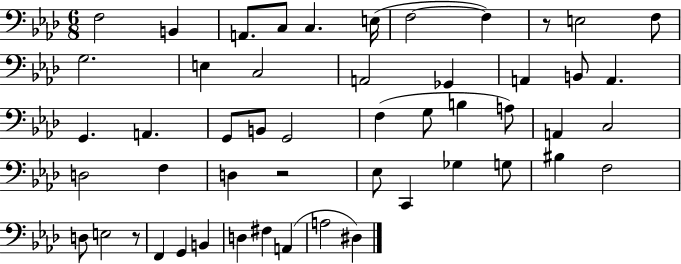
F3/h B2/q A2/e. C3/e C3/q. E3/s F3/h F3/q R/e E3/h F3/e G3/h. E3/q C3/h A2/h Gb2/q A2/q B2/e A2/q. G2/q. A2/q. G2/e B2/e G2/h F3/q G3/e B3/q A3/e A2/q C3/h D3/h F3/q D3/q R/h Eb3/e C2/q Gb3/q G3/e B#3/q F3/h D3/e E3/h R/e F2/q G2/q B2/q D3/q F#3/q A2/q A3/h D#3/q